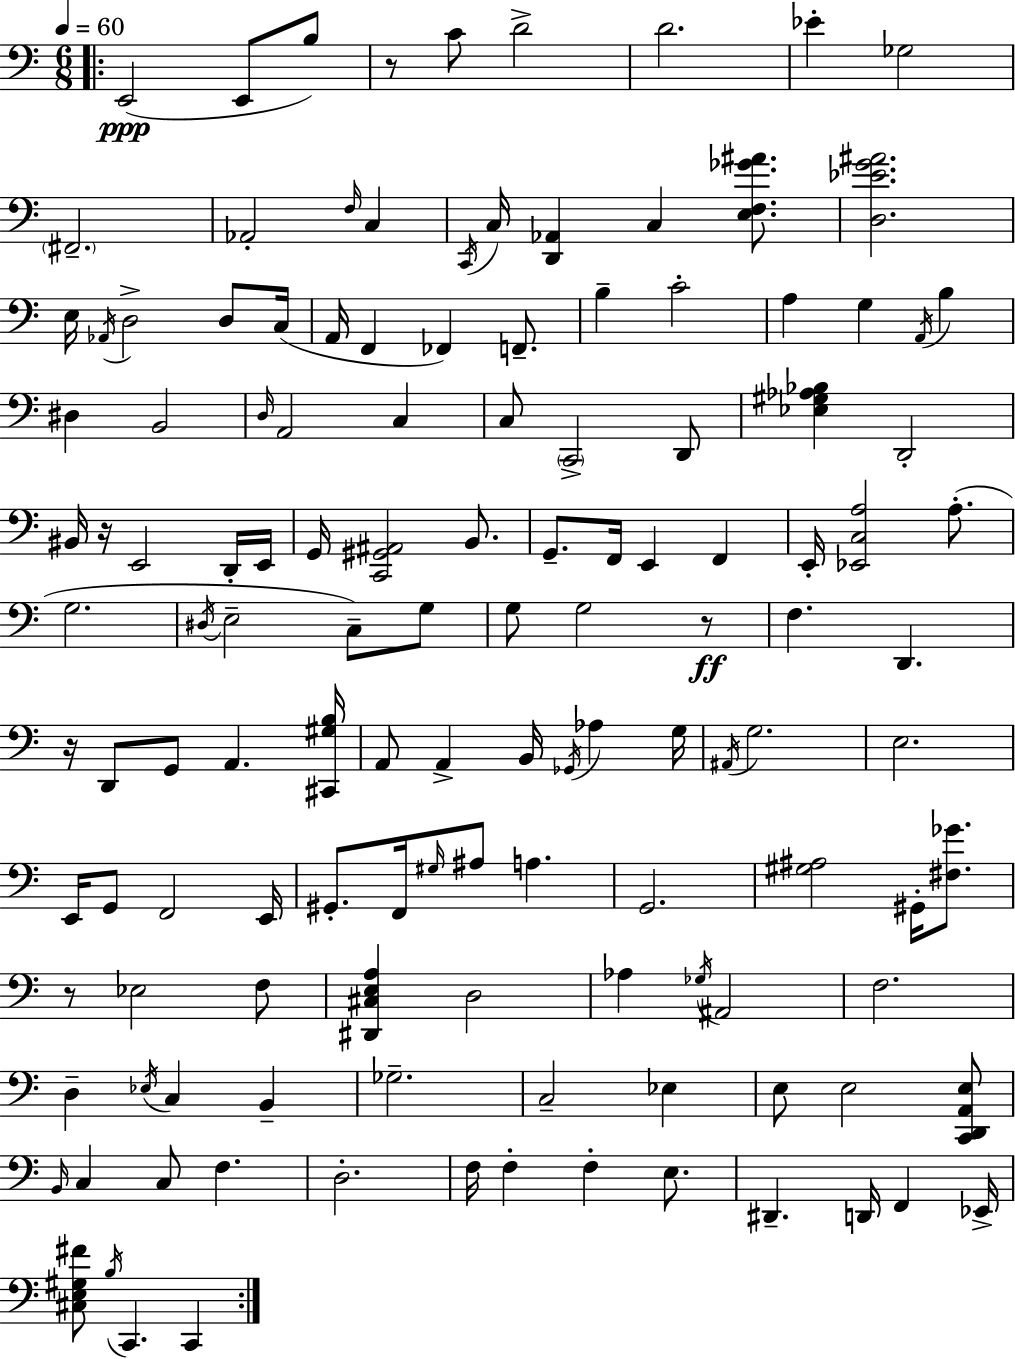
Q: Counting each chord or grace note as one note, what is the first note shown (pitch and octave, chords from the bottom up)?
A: E2